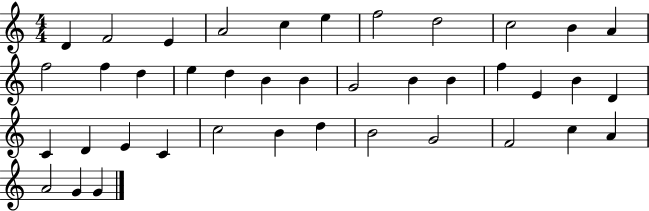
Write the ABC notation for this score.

X:1
T:
M:4/4
L:1/8
K:C
D2 F4 E2 | A4 c2 e2 | f4 d4 | c4 B2 A2 |
f4 f2 d2 | e2 d2 B2 B2 | G4 B2 B2 | f2 E2 B2 D2 |
C2 D2 E2 C2 | c4 B2 d2 | B4 G4 | F4 c2 A2 |
A4 G2 G2 |]